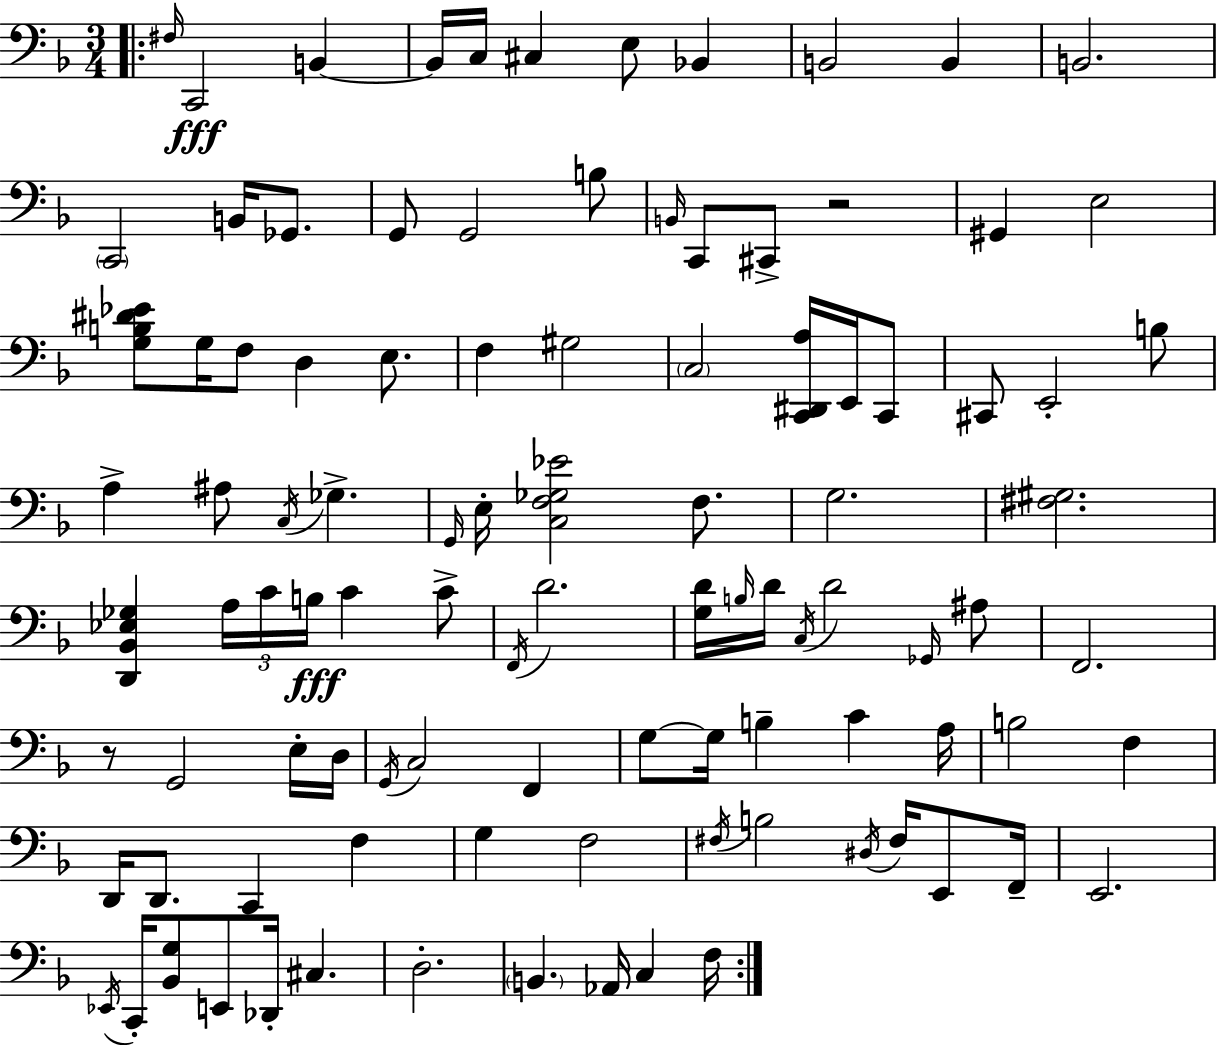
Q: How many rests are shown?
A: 2